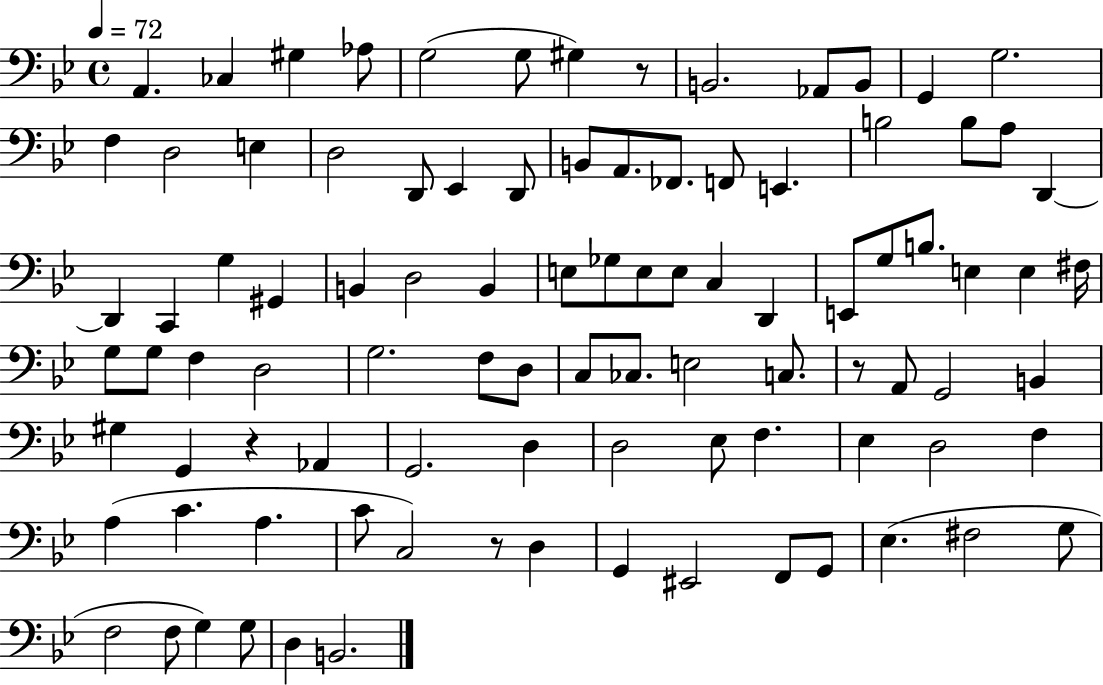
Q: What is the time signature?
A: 4/4